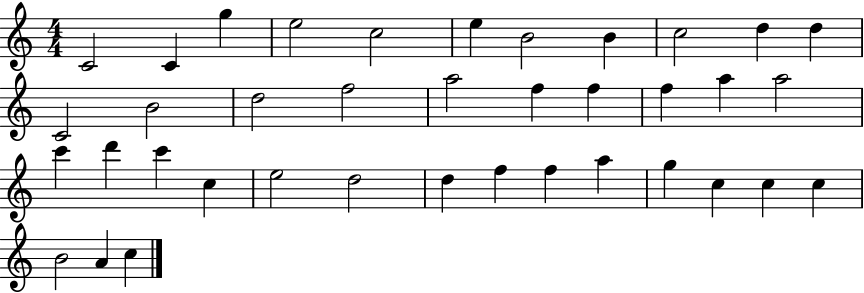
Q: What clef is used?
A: treble